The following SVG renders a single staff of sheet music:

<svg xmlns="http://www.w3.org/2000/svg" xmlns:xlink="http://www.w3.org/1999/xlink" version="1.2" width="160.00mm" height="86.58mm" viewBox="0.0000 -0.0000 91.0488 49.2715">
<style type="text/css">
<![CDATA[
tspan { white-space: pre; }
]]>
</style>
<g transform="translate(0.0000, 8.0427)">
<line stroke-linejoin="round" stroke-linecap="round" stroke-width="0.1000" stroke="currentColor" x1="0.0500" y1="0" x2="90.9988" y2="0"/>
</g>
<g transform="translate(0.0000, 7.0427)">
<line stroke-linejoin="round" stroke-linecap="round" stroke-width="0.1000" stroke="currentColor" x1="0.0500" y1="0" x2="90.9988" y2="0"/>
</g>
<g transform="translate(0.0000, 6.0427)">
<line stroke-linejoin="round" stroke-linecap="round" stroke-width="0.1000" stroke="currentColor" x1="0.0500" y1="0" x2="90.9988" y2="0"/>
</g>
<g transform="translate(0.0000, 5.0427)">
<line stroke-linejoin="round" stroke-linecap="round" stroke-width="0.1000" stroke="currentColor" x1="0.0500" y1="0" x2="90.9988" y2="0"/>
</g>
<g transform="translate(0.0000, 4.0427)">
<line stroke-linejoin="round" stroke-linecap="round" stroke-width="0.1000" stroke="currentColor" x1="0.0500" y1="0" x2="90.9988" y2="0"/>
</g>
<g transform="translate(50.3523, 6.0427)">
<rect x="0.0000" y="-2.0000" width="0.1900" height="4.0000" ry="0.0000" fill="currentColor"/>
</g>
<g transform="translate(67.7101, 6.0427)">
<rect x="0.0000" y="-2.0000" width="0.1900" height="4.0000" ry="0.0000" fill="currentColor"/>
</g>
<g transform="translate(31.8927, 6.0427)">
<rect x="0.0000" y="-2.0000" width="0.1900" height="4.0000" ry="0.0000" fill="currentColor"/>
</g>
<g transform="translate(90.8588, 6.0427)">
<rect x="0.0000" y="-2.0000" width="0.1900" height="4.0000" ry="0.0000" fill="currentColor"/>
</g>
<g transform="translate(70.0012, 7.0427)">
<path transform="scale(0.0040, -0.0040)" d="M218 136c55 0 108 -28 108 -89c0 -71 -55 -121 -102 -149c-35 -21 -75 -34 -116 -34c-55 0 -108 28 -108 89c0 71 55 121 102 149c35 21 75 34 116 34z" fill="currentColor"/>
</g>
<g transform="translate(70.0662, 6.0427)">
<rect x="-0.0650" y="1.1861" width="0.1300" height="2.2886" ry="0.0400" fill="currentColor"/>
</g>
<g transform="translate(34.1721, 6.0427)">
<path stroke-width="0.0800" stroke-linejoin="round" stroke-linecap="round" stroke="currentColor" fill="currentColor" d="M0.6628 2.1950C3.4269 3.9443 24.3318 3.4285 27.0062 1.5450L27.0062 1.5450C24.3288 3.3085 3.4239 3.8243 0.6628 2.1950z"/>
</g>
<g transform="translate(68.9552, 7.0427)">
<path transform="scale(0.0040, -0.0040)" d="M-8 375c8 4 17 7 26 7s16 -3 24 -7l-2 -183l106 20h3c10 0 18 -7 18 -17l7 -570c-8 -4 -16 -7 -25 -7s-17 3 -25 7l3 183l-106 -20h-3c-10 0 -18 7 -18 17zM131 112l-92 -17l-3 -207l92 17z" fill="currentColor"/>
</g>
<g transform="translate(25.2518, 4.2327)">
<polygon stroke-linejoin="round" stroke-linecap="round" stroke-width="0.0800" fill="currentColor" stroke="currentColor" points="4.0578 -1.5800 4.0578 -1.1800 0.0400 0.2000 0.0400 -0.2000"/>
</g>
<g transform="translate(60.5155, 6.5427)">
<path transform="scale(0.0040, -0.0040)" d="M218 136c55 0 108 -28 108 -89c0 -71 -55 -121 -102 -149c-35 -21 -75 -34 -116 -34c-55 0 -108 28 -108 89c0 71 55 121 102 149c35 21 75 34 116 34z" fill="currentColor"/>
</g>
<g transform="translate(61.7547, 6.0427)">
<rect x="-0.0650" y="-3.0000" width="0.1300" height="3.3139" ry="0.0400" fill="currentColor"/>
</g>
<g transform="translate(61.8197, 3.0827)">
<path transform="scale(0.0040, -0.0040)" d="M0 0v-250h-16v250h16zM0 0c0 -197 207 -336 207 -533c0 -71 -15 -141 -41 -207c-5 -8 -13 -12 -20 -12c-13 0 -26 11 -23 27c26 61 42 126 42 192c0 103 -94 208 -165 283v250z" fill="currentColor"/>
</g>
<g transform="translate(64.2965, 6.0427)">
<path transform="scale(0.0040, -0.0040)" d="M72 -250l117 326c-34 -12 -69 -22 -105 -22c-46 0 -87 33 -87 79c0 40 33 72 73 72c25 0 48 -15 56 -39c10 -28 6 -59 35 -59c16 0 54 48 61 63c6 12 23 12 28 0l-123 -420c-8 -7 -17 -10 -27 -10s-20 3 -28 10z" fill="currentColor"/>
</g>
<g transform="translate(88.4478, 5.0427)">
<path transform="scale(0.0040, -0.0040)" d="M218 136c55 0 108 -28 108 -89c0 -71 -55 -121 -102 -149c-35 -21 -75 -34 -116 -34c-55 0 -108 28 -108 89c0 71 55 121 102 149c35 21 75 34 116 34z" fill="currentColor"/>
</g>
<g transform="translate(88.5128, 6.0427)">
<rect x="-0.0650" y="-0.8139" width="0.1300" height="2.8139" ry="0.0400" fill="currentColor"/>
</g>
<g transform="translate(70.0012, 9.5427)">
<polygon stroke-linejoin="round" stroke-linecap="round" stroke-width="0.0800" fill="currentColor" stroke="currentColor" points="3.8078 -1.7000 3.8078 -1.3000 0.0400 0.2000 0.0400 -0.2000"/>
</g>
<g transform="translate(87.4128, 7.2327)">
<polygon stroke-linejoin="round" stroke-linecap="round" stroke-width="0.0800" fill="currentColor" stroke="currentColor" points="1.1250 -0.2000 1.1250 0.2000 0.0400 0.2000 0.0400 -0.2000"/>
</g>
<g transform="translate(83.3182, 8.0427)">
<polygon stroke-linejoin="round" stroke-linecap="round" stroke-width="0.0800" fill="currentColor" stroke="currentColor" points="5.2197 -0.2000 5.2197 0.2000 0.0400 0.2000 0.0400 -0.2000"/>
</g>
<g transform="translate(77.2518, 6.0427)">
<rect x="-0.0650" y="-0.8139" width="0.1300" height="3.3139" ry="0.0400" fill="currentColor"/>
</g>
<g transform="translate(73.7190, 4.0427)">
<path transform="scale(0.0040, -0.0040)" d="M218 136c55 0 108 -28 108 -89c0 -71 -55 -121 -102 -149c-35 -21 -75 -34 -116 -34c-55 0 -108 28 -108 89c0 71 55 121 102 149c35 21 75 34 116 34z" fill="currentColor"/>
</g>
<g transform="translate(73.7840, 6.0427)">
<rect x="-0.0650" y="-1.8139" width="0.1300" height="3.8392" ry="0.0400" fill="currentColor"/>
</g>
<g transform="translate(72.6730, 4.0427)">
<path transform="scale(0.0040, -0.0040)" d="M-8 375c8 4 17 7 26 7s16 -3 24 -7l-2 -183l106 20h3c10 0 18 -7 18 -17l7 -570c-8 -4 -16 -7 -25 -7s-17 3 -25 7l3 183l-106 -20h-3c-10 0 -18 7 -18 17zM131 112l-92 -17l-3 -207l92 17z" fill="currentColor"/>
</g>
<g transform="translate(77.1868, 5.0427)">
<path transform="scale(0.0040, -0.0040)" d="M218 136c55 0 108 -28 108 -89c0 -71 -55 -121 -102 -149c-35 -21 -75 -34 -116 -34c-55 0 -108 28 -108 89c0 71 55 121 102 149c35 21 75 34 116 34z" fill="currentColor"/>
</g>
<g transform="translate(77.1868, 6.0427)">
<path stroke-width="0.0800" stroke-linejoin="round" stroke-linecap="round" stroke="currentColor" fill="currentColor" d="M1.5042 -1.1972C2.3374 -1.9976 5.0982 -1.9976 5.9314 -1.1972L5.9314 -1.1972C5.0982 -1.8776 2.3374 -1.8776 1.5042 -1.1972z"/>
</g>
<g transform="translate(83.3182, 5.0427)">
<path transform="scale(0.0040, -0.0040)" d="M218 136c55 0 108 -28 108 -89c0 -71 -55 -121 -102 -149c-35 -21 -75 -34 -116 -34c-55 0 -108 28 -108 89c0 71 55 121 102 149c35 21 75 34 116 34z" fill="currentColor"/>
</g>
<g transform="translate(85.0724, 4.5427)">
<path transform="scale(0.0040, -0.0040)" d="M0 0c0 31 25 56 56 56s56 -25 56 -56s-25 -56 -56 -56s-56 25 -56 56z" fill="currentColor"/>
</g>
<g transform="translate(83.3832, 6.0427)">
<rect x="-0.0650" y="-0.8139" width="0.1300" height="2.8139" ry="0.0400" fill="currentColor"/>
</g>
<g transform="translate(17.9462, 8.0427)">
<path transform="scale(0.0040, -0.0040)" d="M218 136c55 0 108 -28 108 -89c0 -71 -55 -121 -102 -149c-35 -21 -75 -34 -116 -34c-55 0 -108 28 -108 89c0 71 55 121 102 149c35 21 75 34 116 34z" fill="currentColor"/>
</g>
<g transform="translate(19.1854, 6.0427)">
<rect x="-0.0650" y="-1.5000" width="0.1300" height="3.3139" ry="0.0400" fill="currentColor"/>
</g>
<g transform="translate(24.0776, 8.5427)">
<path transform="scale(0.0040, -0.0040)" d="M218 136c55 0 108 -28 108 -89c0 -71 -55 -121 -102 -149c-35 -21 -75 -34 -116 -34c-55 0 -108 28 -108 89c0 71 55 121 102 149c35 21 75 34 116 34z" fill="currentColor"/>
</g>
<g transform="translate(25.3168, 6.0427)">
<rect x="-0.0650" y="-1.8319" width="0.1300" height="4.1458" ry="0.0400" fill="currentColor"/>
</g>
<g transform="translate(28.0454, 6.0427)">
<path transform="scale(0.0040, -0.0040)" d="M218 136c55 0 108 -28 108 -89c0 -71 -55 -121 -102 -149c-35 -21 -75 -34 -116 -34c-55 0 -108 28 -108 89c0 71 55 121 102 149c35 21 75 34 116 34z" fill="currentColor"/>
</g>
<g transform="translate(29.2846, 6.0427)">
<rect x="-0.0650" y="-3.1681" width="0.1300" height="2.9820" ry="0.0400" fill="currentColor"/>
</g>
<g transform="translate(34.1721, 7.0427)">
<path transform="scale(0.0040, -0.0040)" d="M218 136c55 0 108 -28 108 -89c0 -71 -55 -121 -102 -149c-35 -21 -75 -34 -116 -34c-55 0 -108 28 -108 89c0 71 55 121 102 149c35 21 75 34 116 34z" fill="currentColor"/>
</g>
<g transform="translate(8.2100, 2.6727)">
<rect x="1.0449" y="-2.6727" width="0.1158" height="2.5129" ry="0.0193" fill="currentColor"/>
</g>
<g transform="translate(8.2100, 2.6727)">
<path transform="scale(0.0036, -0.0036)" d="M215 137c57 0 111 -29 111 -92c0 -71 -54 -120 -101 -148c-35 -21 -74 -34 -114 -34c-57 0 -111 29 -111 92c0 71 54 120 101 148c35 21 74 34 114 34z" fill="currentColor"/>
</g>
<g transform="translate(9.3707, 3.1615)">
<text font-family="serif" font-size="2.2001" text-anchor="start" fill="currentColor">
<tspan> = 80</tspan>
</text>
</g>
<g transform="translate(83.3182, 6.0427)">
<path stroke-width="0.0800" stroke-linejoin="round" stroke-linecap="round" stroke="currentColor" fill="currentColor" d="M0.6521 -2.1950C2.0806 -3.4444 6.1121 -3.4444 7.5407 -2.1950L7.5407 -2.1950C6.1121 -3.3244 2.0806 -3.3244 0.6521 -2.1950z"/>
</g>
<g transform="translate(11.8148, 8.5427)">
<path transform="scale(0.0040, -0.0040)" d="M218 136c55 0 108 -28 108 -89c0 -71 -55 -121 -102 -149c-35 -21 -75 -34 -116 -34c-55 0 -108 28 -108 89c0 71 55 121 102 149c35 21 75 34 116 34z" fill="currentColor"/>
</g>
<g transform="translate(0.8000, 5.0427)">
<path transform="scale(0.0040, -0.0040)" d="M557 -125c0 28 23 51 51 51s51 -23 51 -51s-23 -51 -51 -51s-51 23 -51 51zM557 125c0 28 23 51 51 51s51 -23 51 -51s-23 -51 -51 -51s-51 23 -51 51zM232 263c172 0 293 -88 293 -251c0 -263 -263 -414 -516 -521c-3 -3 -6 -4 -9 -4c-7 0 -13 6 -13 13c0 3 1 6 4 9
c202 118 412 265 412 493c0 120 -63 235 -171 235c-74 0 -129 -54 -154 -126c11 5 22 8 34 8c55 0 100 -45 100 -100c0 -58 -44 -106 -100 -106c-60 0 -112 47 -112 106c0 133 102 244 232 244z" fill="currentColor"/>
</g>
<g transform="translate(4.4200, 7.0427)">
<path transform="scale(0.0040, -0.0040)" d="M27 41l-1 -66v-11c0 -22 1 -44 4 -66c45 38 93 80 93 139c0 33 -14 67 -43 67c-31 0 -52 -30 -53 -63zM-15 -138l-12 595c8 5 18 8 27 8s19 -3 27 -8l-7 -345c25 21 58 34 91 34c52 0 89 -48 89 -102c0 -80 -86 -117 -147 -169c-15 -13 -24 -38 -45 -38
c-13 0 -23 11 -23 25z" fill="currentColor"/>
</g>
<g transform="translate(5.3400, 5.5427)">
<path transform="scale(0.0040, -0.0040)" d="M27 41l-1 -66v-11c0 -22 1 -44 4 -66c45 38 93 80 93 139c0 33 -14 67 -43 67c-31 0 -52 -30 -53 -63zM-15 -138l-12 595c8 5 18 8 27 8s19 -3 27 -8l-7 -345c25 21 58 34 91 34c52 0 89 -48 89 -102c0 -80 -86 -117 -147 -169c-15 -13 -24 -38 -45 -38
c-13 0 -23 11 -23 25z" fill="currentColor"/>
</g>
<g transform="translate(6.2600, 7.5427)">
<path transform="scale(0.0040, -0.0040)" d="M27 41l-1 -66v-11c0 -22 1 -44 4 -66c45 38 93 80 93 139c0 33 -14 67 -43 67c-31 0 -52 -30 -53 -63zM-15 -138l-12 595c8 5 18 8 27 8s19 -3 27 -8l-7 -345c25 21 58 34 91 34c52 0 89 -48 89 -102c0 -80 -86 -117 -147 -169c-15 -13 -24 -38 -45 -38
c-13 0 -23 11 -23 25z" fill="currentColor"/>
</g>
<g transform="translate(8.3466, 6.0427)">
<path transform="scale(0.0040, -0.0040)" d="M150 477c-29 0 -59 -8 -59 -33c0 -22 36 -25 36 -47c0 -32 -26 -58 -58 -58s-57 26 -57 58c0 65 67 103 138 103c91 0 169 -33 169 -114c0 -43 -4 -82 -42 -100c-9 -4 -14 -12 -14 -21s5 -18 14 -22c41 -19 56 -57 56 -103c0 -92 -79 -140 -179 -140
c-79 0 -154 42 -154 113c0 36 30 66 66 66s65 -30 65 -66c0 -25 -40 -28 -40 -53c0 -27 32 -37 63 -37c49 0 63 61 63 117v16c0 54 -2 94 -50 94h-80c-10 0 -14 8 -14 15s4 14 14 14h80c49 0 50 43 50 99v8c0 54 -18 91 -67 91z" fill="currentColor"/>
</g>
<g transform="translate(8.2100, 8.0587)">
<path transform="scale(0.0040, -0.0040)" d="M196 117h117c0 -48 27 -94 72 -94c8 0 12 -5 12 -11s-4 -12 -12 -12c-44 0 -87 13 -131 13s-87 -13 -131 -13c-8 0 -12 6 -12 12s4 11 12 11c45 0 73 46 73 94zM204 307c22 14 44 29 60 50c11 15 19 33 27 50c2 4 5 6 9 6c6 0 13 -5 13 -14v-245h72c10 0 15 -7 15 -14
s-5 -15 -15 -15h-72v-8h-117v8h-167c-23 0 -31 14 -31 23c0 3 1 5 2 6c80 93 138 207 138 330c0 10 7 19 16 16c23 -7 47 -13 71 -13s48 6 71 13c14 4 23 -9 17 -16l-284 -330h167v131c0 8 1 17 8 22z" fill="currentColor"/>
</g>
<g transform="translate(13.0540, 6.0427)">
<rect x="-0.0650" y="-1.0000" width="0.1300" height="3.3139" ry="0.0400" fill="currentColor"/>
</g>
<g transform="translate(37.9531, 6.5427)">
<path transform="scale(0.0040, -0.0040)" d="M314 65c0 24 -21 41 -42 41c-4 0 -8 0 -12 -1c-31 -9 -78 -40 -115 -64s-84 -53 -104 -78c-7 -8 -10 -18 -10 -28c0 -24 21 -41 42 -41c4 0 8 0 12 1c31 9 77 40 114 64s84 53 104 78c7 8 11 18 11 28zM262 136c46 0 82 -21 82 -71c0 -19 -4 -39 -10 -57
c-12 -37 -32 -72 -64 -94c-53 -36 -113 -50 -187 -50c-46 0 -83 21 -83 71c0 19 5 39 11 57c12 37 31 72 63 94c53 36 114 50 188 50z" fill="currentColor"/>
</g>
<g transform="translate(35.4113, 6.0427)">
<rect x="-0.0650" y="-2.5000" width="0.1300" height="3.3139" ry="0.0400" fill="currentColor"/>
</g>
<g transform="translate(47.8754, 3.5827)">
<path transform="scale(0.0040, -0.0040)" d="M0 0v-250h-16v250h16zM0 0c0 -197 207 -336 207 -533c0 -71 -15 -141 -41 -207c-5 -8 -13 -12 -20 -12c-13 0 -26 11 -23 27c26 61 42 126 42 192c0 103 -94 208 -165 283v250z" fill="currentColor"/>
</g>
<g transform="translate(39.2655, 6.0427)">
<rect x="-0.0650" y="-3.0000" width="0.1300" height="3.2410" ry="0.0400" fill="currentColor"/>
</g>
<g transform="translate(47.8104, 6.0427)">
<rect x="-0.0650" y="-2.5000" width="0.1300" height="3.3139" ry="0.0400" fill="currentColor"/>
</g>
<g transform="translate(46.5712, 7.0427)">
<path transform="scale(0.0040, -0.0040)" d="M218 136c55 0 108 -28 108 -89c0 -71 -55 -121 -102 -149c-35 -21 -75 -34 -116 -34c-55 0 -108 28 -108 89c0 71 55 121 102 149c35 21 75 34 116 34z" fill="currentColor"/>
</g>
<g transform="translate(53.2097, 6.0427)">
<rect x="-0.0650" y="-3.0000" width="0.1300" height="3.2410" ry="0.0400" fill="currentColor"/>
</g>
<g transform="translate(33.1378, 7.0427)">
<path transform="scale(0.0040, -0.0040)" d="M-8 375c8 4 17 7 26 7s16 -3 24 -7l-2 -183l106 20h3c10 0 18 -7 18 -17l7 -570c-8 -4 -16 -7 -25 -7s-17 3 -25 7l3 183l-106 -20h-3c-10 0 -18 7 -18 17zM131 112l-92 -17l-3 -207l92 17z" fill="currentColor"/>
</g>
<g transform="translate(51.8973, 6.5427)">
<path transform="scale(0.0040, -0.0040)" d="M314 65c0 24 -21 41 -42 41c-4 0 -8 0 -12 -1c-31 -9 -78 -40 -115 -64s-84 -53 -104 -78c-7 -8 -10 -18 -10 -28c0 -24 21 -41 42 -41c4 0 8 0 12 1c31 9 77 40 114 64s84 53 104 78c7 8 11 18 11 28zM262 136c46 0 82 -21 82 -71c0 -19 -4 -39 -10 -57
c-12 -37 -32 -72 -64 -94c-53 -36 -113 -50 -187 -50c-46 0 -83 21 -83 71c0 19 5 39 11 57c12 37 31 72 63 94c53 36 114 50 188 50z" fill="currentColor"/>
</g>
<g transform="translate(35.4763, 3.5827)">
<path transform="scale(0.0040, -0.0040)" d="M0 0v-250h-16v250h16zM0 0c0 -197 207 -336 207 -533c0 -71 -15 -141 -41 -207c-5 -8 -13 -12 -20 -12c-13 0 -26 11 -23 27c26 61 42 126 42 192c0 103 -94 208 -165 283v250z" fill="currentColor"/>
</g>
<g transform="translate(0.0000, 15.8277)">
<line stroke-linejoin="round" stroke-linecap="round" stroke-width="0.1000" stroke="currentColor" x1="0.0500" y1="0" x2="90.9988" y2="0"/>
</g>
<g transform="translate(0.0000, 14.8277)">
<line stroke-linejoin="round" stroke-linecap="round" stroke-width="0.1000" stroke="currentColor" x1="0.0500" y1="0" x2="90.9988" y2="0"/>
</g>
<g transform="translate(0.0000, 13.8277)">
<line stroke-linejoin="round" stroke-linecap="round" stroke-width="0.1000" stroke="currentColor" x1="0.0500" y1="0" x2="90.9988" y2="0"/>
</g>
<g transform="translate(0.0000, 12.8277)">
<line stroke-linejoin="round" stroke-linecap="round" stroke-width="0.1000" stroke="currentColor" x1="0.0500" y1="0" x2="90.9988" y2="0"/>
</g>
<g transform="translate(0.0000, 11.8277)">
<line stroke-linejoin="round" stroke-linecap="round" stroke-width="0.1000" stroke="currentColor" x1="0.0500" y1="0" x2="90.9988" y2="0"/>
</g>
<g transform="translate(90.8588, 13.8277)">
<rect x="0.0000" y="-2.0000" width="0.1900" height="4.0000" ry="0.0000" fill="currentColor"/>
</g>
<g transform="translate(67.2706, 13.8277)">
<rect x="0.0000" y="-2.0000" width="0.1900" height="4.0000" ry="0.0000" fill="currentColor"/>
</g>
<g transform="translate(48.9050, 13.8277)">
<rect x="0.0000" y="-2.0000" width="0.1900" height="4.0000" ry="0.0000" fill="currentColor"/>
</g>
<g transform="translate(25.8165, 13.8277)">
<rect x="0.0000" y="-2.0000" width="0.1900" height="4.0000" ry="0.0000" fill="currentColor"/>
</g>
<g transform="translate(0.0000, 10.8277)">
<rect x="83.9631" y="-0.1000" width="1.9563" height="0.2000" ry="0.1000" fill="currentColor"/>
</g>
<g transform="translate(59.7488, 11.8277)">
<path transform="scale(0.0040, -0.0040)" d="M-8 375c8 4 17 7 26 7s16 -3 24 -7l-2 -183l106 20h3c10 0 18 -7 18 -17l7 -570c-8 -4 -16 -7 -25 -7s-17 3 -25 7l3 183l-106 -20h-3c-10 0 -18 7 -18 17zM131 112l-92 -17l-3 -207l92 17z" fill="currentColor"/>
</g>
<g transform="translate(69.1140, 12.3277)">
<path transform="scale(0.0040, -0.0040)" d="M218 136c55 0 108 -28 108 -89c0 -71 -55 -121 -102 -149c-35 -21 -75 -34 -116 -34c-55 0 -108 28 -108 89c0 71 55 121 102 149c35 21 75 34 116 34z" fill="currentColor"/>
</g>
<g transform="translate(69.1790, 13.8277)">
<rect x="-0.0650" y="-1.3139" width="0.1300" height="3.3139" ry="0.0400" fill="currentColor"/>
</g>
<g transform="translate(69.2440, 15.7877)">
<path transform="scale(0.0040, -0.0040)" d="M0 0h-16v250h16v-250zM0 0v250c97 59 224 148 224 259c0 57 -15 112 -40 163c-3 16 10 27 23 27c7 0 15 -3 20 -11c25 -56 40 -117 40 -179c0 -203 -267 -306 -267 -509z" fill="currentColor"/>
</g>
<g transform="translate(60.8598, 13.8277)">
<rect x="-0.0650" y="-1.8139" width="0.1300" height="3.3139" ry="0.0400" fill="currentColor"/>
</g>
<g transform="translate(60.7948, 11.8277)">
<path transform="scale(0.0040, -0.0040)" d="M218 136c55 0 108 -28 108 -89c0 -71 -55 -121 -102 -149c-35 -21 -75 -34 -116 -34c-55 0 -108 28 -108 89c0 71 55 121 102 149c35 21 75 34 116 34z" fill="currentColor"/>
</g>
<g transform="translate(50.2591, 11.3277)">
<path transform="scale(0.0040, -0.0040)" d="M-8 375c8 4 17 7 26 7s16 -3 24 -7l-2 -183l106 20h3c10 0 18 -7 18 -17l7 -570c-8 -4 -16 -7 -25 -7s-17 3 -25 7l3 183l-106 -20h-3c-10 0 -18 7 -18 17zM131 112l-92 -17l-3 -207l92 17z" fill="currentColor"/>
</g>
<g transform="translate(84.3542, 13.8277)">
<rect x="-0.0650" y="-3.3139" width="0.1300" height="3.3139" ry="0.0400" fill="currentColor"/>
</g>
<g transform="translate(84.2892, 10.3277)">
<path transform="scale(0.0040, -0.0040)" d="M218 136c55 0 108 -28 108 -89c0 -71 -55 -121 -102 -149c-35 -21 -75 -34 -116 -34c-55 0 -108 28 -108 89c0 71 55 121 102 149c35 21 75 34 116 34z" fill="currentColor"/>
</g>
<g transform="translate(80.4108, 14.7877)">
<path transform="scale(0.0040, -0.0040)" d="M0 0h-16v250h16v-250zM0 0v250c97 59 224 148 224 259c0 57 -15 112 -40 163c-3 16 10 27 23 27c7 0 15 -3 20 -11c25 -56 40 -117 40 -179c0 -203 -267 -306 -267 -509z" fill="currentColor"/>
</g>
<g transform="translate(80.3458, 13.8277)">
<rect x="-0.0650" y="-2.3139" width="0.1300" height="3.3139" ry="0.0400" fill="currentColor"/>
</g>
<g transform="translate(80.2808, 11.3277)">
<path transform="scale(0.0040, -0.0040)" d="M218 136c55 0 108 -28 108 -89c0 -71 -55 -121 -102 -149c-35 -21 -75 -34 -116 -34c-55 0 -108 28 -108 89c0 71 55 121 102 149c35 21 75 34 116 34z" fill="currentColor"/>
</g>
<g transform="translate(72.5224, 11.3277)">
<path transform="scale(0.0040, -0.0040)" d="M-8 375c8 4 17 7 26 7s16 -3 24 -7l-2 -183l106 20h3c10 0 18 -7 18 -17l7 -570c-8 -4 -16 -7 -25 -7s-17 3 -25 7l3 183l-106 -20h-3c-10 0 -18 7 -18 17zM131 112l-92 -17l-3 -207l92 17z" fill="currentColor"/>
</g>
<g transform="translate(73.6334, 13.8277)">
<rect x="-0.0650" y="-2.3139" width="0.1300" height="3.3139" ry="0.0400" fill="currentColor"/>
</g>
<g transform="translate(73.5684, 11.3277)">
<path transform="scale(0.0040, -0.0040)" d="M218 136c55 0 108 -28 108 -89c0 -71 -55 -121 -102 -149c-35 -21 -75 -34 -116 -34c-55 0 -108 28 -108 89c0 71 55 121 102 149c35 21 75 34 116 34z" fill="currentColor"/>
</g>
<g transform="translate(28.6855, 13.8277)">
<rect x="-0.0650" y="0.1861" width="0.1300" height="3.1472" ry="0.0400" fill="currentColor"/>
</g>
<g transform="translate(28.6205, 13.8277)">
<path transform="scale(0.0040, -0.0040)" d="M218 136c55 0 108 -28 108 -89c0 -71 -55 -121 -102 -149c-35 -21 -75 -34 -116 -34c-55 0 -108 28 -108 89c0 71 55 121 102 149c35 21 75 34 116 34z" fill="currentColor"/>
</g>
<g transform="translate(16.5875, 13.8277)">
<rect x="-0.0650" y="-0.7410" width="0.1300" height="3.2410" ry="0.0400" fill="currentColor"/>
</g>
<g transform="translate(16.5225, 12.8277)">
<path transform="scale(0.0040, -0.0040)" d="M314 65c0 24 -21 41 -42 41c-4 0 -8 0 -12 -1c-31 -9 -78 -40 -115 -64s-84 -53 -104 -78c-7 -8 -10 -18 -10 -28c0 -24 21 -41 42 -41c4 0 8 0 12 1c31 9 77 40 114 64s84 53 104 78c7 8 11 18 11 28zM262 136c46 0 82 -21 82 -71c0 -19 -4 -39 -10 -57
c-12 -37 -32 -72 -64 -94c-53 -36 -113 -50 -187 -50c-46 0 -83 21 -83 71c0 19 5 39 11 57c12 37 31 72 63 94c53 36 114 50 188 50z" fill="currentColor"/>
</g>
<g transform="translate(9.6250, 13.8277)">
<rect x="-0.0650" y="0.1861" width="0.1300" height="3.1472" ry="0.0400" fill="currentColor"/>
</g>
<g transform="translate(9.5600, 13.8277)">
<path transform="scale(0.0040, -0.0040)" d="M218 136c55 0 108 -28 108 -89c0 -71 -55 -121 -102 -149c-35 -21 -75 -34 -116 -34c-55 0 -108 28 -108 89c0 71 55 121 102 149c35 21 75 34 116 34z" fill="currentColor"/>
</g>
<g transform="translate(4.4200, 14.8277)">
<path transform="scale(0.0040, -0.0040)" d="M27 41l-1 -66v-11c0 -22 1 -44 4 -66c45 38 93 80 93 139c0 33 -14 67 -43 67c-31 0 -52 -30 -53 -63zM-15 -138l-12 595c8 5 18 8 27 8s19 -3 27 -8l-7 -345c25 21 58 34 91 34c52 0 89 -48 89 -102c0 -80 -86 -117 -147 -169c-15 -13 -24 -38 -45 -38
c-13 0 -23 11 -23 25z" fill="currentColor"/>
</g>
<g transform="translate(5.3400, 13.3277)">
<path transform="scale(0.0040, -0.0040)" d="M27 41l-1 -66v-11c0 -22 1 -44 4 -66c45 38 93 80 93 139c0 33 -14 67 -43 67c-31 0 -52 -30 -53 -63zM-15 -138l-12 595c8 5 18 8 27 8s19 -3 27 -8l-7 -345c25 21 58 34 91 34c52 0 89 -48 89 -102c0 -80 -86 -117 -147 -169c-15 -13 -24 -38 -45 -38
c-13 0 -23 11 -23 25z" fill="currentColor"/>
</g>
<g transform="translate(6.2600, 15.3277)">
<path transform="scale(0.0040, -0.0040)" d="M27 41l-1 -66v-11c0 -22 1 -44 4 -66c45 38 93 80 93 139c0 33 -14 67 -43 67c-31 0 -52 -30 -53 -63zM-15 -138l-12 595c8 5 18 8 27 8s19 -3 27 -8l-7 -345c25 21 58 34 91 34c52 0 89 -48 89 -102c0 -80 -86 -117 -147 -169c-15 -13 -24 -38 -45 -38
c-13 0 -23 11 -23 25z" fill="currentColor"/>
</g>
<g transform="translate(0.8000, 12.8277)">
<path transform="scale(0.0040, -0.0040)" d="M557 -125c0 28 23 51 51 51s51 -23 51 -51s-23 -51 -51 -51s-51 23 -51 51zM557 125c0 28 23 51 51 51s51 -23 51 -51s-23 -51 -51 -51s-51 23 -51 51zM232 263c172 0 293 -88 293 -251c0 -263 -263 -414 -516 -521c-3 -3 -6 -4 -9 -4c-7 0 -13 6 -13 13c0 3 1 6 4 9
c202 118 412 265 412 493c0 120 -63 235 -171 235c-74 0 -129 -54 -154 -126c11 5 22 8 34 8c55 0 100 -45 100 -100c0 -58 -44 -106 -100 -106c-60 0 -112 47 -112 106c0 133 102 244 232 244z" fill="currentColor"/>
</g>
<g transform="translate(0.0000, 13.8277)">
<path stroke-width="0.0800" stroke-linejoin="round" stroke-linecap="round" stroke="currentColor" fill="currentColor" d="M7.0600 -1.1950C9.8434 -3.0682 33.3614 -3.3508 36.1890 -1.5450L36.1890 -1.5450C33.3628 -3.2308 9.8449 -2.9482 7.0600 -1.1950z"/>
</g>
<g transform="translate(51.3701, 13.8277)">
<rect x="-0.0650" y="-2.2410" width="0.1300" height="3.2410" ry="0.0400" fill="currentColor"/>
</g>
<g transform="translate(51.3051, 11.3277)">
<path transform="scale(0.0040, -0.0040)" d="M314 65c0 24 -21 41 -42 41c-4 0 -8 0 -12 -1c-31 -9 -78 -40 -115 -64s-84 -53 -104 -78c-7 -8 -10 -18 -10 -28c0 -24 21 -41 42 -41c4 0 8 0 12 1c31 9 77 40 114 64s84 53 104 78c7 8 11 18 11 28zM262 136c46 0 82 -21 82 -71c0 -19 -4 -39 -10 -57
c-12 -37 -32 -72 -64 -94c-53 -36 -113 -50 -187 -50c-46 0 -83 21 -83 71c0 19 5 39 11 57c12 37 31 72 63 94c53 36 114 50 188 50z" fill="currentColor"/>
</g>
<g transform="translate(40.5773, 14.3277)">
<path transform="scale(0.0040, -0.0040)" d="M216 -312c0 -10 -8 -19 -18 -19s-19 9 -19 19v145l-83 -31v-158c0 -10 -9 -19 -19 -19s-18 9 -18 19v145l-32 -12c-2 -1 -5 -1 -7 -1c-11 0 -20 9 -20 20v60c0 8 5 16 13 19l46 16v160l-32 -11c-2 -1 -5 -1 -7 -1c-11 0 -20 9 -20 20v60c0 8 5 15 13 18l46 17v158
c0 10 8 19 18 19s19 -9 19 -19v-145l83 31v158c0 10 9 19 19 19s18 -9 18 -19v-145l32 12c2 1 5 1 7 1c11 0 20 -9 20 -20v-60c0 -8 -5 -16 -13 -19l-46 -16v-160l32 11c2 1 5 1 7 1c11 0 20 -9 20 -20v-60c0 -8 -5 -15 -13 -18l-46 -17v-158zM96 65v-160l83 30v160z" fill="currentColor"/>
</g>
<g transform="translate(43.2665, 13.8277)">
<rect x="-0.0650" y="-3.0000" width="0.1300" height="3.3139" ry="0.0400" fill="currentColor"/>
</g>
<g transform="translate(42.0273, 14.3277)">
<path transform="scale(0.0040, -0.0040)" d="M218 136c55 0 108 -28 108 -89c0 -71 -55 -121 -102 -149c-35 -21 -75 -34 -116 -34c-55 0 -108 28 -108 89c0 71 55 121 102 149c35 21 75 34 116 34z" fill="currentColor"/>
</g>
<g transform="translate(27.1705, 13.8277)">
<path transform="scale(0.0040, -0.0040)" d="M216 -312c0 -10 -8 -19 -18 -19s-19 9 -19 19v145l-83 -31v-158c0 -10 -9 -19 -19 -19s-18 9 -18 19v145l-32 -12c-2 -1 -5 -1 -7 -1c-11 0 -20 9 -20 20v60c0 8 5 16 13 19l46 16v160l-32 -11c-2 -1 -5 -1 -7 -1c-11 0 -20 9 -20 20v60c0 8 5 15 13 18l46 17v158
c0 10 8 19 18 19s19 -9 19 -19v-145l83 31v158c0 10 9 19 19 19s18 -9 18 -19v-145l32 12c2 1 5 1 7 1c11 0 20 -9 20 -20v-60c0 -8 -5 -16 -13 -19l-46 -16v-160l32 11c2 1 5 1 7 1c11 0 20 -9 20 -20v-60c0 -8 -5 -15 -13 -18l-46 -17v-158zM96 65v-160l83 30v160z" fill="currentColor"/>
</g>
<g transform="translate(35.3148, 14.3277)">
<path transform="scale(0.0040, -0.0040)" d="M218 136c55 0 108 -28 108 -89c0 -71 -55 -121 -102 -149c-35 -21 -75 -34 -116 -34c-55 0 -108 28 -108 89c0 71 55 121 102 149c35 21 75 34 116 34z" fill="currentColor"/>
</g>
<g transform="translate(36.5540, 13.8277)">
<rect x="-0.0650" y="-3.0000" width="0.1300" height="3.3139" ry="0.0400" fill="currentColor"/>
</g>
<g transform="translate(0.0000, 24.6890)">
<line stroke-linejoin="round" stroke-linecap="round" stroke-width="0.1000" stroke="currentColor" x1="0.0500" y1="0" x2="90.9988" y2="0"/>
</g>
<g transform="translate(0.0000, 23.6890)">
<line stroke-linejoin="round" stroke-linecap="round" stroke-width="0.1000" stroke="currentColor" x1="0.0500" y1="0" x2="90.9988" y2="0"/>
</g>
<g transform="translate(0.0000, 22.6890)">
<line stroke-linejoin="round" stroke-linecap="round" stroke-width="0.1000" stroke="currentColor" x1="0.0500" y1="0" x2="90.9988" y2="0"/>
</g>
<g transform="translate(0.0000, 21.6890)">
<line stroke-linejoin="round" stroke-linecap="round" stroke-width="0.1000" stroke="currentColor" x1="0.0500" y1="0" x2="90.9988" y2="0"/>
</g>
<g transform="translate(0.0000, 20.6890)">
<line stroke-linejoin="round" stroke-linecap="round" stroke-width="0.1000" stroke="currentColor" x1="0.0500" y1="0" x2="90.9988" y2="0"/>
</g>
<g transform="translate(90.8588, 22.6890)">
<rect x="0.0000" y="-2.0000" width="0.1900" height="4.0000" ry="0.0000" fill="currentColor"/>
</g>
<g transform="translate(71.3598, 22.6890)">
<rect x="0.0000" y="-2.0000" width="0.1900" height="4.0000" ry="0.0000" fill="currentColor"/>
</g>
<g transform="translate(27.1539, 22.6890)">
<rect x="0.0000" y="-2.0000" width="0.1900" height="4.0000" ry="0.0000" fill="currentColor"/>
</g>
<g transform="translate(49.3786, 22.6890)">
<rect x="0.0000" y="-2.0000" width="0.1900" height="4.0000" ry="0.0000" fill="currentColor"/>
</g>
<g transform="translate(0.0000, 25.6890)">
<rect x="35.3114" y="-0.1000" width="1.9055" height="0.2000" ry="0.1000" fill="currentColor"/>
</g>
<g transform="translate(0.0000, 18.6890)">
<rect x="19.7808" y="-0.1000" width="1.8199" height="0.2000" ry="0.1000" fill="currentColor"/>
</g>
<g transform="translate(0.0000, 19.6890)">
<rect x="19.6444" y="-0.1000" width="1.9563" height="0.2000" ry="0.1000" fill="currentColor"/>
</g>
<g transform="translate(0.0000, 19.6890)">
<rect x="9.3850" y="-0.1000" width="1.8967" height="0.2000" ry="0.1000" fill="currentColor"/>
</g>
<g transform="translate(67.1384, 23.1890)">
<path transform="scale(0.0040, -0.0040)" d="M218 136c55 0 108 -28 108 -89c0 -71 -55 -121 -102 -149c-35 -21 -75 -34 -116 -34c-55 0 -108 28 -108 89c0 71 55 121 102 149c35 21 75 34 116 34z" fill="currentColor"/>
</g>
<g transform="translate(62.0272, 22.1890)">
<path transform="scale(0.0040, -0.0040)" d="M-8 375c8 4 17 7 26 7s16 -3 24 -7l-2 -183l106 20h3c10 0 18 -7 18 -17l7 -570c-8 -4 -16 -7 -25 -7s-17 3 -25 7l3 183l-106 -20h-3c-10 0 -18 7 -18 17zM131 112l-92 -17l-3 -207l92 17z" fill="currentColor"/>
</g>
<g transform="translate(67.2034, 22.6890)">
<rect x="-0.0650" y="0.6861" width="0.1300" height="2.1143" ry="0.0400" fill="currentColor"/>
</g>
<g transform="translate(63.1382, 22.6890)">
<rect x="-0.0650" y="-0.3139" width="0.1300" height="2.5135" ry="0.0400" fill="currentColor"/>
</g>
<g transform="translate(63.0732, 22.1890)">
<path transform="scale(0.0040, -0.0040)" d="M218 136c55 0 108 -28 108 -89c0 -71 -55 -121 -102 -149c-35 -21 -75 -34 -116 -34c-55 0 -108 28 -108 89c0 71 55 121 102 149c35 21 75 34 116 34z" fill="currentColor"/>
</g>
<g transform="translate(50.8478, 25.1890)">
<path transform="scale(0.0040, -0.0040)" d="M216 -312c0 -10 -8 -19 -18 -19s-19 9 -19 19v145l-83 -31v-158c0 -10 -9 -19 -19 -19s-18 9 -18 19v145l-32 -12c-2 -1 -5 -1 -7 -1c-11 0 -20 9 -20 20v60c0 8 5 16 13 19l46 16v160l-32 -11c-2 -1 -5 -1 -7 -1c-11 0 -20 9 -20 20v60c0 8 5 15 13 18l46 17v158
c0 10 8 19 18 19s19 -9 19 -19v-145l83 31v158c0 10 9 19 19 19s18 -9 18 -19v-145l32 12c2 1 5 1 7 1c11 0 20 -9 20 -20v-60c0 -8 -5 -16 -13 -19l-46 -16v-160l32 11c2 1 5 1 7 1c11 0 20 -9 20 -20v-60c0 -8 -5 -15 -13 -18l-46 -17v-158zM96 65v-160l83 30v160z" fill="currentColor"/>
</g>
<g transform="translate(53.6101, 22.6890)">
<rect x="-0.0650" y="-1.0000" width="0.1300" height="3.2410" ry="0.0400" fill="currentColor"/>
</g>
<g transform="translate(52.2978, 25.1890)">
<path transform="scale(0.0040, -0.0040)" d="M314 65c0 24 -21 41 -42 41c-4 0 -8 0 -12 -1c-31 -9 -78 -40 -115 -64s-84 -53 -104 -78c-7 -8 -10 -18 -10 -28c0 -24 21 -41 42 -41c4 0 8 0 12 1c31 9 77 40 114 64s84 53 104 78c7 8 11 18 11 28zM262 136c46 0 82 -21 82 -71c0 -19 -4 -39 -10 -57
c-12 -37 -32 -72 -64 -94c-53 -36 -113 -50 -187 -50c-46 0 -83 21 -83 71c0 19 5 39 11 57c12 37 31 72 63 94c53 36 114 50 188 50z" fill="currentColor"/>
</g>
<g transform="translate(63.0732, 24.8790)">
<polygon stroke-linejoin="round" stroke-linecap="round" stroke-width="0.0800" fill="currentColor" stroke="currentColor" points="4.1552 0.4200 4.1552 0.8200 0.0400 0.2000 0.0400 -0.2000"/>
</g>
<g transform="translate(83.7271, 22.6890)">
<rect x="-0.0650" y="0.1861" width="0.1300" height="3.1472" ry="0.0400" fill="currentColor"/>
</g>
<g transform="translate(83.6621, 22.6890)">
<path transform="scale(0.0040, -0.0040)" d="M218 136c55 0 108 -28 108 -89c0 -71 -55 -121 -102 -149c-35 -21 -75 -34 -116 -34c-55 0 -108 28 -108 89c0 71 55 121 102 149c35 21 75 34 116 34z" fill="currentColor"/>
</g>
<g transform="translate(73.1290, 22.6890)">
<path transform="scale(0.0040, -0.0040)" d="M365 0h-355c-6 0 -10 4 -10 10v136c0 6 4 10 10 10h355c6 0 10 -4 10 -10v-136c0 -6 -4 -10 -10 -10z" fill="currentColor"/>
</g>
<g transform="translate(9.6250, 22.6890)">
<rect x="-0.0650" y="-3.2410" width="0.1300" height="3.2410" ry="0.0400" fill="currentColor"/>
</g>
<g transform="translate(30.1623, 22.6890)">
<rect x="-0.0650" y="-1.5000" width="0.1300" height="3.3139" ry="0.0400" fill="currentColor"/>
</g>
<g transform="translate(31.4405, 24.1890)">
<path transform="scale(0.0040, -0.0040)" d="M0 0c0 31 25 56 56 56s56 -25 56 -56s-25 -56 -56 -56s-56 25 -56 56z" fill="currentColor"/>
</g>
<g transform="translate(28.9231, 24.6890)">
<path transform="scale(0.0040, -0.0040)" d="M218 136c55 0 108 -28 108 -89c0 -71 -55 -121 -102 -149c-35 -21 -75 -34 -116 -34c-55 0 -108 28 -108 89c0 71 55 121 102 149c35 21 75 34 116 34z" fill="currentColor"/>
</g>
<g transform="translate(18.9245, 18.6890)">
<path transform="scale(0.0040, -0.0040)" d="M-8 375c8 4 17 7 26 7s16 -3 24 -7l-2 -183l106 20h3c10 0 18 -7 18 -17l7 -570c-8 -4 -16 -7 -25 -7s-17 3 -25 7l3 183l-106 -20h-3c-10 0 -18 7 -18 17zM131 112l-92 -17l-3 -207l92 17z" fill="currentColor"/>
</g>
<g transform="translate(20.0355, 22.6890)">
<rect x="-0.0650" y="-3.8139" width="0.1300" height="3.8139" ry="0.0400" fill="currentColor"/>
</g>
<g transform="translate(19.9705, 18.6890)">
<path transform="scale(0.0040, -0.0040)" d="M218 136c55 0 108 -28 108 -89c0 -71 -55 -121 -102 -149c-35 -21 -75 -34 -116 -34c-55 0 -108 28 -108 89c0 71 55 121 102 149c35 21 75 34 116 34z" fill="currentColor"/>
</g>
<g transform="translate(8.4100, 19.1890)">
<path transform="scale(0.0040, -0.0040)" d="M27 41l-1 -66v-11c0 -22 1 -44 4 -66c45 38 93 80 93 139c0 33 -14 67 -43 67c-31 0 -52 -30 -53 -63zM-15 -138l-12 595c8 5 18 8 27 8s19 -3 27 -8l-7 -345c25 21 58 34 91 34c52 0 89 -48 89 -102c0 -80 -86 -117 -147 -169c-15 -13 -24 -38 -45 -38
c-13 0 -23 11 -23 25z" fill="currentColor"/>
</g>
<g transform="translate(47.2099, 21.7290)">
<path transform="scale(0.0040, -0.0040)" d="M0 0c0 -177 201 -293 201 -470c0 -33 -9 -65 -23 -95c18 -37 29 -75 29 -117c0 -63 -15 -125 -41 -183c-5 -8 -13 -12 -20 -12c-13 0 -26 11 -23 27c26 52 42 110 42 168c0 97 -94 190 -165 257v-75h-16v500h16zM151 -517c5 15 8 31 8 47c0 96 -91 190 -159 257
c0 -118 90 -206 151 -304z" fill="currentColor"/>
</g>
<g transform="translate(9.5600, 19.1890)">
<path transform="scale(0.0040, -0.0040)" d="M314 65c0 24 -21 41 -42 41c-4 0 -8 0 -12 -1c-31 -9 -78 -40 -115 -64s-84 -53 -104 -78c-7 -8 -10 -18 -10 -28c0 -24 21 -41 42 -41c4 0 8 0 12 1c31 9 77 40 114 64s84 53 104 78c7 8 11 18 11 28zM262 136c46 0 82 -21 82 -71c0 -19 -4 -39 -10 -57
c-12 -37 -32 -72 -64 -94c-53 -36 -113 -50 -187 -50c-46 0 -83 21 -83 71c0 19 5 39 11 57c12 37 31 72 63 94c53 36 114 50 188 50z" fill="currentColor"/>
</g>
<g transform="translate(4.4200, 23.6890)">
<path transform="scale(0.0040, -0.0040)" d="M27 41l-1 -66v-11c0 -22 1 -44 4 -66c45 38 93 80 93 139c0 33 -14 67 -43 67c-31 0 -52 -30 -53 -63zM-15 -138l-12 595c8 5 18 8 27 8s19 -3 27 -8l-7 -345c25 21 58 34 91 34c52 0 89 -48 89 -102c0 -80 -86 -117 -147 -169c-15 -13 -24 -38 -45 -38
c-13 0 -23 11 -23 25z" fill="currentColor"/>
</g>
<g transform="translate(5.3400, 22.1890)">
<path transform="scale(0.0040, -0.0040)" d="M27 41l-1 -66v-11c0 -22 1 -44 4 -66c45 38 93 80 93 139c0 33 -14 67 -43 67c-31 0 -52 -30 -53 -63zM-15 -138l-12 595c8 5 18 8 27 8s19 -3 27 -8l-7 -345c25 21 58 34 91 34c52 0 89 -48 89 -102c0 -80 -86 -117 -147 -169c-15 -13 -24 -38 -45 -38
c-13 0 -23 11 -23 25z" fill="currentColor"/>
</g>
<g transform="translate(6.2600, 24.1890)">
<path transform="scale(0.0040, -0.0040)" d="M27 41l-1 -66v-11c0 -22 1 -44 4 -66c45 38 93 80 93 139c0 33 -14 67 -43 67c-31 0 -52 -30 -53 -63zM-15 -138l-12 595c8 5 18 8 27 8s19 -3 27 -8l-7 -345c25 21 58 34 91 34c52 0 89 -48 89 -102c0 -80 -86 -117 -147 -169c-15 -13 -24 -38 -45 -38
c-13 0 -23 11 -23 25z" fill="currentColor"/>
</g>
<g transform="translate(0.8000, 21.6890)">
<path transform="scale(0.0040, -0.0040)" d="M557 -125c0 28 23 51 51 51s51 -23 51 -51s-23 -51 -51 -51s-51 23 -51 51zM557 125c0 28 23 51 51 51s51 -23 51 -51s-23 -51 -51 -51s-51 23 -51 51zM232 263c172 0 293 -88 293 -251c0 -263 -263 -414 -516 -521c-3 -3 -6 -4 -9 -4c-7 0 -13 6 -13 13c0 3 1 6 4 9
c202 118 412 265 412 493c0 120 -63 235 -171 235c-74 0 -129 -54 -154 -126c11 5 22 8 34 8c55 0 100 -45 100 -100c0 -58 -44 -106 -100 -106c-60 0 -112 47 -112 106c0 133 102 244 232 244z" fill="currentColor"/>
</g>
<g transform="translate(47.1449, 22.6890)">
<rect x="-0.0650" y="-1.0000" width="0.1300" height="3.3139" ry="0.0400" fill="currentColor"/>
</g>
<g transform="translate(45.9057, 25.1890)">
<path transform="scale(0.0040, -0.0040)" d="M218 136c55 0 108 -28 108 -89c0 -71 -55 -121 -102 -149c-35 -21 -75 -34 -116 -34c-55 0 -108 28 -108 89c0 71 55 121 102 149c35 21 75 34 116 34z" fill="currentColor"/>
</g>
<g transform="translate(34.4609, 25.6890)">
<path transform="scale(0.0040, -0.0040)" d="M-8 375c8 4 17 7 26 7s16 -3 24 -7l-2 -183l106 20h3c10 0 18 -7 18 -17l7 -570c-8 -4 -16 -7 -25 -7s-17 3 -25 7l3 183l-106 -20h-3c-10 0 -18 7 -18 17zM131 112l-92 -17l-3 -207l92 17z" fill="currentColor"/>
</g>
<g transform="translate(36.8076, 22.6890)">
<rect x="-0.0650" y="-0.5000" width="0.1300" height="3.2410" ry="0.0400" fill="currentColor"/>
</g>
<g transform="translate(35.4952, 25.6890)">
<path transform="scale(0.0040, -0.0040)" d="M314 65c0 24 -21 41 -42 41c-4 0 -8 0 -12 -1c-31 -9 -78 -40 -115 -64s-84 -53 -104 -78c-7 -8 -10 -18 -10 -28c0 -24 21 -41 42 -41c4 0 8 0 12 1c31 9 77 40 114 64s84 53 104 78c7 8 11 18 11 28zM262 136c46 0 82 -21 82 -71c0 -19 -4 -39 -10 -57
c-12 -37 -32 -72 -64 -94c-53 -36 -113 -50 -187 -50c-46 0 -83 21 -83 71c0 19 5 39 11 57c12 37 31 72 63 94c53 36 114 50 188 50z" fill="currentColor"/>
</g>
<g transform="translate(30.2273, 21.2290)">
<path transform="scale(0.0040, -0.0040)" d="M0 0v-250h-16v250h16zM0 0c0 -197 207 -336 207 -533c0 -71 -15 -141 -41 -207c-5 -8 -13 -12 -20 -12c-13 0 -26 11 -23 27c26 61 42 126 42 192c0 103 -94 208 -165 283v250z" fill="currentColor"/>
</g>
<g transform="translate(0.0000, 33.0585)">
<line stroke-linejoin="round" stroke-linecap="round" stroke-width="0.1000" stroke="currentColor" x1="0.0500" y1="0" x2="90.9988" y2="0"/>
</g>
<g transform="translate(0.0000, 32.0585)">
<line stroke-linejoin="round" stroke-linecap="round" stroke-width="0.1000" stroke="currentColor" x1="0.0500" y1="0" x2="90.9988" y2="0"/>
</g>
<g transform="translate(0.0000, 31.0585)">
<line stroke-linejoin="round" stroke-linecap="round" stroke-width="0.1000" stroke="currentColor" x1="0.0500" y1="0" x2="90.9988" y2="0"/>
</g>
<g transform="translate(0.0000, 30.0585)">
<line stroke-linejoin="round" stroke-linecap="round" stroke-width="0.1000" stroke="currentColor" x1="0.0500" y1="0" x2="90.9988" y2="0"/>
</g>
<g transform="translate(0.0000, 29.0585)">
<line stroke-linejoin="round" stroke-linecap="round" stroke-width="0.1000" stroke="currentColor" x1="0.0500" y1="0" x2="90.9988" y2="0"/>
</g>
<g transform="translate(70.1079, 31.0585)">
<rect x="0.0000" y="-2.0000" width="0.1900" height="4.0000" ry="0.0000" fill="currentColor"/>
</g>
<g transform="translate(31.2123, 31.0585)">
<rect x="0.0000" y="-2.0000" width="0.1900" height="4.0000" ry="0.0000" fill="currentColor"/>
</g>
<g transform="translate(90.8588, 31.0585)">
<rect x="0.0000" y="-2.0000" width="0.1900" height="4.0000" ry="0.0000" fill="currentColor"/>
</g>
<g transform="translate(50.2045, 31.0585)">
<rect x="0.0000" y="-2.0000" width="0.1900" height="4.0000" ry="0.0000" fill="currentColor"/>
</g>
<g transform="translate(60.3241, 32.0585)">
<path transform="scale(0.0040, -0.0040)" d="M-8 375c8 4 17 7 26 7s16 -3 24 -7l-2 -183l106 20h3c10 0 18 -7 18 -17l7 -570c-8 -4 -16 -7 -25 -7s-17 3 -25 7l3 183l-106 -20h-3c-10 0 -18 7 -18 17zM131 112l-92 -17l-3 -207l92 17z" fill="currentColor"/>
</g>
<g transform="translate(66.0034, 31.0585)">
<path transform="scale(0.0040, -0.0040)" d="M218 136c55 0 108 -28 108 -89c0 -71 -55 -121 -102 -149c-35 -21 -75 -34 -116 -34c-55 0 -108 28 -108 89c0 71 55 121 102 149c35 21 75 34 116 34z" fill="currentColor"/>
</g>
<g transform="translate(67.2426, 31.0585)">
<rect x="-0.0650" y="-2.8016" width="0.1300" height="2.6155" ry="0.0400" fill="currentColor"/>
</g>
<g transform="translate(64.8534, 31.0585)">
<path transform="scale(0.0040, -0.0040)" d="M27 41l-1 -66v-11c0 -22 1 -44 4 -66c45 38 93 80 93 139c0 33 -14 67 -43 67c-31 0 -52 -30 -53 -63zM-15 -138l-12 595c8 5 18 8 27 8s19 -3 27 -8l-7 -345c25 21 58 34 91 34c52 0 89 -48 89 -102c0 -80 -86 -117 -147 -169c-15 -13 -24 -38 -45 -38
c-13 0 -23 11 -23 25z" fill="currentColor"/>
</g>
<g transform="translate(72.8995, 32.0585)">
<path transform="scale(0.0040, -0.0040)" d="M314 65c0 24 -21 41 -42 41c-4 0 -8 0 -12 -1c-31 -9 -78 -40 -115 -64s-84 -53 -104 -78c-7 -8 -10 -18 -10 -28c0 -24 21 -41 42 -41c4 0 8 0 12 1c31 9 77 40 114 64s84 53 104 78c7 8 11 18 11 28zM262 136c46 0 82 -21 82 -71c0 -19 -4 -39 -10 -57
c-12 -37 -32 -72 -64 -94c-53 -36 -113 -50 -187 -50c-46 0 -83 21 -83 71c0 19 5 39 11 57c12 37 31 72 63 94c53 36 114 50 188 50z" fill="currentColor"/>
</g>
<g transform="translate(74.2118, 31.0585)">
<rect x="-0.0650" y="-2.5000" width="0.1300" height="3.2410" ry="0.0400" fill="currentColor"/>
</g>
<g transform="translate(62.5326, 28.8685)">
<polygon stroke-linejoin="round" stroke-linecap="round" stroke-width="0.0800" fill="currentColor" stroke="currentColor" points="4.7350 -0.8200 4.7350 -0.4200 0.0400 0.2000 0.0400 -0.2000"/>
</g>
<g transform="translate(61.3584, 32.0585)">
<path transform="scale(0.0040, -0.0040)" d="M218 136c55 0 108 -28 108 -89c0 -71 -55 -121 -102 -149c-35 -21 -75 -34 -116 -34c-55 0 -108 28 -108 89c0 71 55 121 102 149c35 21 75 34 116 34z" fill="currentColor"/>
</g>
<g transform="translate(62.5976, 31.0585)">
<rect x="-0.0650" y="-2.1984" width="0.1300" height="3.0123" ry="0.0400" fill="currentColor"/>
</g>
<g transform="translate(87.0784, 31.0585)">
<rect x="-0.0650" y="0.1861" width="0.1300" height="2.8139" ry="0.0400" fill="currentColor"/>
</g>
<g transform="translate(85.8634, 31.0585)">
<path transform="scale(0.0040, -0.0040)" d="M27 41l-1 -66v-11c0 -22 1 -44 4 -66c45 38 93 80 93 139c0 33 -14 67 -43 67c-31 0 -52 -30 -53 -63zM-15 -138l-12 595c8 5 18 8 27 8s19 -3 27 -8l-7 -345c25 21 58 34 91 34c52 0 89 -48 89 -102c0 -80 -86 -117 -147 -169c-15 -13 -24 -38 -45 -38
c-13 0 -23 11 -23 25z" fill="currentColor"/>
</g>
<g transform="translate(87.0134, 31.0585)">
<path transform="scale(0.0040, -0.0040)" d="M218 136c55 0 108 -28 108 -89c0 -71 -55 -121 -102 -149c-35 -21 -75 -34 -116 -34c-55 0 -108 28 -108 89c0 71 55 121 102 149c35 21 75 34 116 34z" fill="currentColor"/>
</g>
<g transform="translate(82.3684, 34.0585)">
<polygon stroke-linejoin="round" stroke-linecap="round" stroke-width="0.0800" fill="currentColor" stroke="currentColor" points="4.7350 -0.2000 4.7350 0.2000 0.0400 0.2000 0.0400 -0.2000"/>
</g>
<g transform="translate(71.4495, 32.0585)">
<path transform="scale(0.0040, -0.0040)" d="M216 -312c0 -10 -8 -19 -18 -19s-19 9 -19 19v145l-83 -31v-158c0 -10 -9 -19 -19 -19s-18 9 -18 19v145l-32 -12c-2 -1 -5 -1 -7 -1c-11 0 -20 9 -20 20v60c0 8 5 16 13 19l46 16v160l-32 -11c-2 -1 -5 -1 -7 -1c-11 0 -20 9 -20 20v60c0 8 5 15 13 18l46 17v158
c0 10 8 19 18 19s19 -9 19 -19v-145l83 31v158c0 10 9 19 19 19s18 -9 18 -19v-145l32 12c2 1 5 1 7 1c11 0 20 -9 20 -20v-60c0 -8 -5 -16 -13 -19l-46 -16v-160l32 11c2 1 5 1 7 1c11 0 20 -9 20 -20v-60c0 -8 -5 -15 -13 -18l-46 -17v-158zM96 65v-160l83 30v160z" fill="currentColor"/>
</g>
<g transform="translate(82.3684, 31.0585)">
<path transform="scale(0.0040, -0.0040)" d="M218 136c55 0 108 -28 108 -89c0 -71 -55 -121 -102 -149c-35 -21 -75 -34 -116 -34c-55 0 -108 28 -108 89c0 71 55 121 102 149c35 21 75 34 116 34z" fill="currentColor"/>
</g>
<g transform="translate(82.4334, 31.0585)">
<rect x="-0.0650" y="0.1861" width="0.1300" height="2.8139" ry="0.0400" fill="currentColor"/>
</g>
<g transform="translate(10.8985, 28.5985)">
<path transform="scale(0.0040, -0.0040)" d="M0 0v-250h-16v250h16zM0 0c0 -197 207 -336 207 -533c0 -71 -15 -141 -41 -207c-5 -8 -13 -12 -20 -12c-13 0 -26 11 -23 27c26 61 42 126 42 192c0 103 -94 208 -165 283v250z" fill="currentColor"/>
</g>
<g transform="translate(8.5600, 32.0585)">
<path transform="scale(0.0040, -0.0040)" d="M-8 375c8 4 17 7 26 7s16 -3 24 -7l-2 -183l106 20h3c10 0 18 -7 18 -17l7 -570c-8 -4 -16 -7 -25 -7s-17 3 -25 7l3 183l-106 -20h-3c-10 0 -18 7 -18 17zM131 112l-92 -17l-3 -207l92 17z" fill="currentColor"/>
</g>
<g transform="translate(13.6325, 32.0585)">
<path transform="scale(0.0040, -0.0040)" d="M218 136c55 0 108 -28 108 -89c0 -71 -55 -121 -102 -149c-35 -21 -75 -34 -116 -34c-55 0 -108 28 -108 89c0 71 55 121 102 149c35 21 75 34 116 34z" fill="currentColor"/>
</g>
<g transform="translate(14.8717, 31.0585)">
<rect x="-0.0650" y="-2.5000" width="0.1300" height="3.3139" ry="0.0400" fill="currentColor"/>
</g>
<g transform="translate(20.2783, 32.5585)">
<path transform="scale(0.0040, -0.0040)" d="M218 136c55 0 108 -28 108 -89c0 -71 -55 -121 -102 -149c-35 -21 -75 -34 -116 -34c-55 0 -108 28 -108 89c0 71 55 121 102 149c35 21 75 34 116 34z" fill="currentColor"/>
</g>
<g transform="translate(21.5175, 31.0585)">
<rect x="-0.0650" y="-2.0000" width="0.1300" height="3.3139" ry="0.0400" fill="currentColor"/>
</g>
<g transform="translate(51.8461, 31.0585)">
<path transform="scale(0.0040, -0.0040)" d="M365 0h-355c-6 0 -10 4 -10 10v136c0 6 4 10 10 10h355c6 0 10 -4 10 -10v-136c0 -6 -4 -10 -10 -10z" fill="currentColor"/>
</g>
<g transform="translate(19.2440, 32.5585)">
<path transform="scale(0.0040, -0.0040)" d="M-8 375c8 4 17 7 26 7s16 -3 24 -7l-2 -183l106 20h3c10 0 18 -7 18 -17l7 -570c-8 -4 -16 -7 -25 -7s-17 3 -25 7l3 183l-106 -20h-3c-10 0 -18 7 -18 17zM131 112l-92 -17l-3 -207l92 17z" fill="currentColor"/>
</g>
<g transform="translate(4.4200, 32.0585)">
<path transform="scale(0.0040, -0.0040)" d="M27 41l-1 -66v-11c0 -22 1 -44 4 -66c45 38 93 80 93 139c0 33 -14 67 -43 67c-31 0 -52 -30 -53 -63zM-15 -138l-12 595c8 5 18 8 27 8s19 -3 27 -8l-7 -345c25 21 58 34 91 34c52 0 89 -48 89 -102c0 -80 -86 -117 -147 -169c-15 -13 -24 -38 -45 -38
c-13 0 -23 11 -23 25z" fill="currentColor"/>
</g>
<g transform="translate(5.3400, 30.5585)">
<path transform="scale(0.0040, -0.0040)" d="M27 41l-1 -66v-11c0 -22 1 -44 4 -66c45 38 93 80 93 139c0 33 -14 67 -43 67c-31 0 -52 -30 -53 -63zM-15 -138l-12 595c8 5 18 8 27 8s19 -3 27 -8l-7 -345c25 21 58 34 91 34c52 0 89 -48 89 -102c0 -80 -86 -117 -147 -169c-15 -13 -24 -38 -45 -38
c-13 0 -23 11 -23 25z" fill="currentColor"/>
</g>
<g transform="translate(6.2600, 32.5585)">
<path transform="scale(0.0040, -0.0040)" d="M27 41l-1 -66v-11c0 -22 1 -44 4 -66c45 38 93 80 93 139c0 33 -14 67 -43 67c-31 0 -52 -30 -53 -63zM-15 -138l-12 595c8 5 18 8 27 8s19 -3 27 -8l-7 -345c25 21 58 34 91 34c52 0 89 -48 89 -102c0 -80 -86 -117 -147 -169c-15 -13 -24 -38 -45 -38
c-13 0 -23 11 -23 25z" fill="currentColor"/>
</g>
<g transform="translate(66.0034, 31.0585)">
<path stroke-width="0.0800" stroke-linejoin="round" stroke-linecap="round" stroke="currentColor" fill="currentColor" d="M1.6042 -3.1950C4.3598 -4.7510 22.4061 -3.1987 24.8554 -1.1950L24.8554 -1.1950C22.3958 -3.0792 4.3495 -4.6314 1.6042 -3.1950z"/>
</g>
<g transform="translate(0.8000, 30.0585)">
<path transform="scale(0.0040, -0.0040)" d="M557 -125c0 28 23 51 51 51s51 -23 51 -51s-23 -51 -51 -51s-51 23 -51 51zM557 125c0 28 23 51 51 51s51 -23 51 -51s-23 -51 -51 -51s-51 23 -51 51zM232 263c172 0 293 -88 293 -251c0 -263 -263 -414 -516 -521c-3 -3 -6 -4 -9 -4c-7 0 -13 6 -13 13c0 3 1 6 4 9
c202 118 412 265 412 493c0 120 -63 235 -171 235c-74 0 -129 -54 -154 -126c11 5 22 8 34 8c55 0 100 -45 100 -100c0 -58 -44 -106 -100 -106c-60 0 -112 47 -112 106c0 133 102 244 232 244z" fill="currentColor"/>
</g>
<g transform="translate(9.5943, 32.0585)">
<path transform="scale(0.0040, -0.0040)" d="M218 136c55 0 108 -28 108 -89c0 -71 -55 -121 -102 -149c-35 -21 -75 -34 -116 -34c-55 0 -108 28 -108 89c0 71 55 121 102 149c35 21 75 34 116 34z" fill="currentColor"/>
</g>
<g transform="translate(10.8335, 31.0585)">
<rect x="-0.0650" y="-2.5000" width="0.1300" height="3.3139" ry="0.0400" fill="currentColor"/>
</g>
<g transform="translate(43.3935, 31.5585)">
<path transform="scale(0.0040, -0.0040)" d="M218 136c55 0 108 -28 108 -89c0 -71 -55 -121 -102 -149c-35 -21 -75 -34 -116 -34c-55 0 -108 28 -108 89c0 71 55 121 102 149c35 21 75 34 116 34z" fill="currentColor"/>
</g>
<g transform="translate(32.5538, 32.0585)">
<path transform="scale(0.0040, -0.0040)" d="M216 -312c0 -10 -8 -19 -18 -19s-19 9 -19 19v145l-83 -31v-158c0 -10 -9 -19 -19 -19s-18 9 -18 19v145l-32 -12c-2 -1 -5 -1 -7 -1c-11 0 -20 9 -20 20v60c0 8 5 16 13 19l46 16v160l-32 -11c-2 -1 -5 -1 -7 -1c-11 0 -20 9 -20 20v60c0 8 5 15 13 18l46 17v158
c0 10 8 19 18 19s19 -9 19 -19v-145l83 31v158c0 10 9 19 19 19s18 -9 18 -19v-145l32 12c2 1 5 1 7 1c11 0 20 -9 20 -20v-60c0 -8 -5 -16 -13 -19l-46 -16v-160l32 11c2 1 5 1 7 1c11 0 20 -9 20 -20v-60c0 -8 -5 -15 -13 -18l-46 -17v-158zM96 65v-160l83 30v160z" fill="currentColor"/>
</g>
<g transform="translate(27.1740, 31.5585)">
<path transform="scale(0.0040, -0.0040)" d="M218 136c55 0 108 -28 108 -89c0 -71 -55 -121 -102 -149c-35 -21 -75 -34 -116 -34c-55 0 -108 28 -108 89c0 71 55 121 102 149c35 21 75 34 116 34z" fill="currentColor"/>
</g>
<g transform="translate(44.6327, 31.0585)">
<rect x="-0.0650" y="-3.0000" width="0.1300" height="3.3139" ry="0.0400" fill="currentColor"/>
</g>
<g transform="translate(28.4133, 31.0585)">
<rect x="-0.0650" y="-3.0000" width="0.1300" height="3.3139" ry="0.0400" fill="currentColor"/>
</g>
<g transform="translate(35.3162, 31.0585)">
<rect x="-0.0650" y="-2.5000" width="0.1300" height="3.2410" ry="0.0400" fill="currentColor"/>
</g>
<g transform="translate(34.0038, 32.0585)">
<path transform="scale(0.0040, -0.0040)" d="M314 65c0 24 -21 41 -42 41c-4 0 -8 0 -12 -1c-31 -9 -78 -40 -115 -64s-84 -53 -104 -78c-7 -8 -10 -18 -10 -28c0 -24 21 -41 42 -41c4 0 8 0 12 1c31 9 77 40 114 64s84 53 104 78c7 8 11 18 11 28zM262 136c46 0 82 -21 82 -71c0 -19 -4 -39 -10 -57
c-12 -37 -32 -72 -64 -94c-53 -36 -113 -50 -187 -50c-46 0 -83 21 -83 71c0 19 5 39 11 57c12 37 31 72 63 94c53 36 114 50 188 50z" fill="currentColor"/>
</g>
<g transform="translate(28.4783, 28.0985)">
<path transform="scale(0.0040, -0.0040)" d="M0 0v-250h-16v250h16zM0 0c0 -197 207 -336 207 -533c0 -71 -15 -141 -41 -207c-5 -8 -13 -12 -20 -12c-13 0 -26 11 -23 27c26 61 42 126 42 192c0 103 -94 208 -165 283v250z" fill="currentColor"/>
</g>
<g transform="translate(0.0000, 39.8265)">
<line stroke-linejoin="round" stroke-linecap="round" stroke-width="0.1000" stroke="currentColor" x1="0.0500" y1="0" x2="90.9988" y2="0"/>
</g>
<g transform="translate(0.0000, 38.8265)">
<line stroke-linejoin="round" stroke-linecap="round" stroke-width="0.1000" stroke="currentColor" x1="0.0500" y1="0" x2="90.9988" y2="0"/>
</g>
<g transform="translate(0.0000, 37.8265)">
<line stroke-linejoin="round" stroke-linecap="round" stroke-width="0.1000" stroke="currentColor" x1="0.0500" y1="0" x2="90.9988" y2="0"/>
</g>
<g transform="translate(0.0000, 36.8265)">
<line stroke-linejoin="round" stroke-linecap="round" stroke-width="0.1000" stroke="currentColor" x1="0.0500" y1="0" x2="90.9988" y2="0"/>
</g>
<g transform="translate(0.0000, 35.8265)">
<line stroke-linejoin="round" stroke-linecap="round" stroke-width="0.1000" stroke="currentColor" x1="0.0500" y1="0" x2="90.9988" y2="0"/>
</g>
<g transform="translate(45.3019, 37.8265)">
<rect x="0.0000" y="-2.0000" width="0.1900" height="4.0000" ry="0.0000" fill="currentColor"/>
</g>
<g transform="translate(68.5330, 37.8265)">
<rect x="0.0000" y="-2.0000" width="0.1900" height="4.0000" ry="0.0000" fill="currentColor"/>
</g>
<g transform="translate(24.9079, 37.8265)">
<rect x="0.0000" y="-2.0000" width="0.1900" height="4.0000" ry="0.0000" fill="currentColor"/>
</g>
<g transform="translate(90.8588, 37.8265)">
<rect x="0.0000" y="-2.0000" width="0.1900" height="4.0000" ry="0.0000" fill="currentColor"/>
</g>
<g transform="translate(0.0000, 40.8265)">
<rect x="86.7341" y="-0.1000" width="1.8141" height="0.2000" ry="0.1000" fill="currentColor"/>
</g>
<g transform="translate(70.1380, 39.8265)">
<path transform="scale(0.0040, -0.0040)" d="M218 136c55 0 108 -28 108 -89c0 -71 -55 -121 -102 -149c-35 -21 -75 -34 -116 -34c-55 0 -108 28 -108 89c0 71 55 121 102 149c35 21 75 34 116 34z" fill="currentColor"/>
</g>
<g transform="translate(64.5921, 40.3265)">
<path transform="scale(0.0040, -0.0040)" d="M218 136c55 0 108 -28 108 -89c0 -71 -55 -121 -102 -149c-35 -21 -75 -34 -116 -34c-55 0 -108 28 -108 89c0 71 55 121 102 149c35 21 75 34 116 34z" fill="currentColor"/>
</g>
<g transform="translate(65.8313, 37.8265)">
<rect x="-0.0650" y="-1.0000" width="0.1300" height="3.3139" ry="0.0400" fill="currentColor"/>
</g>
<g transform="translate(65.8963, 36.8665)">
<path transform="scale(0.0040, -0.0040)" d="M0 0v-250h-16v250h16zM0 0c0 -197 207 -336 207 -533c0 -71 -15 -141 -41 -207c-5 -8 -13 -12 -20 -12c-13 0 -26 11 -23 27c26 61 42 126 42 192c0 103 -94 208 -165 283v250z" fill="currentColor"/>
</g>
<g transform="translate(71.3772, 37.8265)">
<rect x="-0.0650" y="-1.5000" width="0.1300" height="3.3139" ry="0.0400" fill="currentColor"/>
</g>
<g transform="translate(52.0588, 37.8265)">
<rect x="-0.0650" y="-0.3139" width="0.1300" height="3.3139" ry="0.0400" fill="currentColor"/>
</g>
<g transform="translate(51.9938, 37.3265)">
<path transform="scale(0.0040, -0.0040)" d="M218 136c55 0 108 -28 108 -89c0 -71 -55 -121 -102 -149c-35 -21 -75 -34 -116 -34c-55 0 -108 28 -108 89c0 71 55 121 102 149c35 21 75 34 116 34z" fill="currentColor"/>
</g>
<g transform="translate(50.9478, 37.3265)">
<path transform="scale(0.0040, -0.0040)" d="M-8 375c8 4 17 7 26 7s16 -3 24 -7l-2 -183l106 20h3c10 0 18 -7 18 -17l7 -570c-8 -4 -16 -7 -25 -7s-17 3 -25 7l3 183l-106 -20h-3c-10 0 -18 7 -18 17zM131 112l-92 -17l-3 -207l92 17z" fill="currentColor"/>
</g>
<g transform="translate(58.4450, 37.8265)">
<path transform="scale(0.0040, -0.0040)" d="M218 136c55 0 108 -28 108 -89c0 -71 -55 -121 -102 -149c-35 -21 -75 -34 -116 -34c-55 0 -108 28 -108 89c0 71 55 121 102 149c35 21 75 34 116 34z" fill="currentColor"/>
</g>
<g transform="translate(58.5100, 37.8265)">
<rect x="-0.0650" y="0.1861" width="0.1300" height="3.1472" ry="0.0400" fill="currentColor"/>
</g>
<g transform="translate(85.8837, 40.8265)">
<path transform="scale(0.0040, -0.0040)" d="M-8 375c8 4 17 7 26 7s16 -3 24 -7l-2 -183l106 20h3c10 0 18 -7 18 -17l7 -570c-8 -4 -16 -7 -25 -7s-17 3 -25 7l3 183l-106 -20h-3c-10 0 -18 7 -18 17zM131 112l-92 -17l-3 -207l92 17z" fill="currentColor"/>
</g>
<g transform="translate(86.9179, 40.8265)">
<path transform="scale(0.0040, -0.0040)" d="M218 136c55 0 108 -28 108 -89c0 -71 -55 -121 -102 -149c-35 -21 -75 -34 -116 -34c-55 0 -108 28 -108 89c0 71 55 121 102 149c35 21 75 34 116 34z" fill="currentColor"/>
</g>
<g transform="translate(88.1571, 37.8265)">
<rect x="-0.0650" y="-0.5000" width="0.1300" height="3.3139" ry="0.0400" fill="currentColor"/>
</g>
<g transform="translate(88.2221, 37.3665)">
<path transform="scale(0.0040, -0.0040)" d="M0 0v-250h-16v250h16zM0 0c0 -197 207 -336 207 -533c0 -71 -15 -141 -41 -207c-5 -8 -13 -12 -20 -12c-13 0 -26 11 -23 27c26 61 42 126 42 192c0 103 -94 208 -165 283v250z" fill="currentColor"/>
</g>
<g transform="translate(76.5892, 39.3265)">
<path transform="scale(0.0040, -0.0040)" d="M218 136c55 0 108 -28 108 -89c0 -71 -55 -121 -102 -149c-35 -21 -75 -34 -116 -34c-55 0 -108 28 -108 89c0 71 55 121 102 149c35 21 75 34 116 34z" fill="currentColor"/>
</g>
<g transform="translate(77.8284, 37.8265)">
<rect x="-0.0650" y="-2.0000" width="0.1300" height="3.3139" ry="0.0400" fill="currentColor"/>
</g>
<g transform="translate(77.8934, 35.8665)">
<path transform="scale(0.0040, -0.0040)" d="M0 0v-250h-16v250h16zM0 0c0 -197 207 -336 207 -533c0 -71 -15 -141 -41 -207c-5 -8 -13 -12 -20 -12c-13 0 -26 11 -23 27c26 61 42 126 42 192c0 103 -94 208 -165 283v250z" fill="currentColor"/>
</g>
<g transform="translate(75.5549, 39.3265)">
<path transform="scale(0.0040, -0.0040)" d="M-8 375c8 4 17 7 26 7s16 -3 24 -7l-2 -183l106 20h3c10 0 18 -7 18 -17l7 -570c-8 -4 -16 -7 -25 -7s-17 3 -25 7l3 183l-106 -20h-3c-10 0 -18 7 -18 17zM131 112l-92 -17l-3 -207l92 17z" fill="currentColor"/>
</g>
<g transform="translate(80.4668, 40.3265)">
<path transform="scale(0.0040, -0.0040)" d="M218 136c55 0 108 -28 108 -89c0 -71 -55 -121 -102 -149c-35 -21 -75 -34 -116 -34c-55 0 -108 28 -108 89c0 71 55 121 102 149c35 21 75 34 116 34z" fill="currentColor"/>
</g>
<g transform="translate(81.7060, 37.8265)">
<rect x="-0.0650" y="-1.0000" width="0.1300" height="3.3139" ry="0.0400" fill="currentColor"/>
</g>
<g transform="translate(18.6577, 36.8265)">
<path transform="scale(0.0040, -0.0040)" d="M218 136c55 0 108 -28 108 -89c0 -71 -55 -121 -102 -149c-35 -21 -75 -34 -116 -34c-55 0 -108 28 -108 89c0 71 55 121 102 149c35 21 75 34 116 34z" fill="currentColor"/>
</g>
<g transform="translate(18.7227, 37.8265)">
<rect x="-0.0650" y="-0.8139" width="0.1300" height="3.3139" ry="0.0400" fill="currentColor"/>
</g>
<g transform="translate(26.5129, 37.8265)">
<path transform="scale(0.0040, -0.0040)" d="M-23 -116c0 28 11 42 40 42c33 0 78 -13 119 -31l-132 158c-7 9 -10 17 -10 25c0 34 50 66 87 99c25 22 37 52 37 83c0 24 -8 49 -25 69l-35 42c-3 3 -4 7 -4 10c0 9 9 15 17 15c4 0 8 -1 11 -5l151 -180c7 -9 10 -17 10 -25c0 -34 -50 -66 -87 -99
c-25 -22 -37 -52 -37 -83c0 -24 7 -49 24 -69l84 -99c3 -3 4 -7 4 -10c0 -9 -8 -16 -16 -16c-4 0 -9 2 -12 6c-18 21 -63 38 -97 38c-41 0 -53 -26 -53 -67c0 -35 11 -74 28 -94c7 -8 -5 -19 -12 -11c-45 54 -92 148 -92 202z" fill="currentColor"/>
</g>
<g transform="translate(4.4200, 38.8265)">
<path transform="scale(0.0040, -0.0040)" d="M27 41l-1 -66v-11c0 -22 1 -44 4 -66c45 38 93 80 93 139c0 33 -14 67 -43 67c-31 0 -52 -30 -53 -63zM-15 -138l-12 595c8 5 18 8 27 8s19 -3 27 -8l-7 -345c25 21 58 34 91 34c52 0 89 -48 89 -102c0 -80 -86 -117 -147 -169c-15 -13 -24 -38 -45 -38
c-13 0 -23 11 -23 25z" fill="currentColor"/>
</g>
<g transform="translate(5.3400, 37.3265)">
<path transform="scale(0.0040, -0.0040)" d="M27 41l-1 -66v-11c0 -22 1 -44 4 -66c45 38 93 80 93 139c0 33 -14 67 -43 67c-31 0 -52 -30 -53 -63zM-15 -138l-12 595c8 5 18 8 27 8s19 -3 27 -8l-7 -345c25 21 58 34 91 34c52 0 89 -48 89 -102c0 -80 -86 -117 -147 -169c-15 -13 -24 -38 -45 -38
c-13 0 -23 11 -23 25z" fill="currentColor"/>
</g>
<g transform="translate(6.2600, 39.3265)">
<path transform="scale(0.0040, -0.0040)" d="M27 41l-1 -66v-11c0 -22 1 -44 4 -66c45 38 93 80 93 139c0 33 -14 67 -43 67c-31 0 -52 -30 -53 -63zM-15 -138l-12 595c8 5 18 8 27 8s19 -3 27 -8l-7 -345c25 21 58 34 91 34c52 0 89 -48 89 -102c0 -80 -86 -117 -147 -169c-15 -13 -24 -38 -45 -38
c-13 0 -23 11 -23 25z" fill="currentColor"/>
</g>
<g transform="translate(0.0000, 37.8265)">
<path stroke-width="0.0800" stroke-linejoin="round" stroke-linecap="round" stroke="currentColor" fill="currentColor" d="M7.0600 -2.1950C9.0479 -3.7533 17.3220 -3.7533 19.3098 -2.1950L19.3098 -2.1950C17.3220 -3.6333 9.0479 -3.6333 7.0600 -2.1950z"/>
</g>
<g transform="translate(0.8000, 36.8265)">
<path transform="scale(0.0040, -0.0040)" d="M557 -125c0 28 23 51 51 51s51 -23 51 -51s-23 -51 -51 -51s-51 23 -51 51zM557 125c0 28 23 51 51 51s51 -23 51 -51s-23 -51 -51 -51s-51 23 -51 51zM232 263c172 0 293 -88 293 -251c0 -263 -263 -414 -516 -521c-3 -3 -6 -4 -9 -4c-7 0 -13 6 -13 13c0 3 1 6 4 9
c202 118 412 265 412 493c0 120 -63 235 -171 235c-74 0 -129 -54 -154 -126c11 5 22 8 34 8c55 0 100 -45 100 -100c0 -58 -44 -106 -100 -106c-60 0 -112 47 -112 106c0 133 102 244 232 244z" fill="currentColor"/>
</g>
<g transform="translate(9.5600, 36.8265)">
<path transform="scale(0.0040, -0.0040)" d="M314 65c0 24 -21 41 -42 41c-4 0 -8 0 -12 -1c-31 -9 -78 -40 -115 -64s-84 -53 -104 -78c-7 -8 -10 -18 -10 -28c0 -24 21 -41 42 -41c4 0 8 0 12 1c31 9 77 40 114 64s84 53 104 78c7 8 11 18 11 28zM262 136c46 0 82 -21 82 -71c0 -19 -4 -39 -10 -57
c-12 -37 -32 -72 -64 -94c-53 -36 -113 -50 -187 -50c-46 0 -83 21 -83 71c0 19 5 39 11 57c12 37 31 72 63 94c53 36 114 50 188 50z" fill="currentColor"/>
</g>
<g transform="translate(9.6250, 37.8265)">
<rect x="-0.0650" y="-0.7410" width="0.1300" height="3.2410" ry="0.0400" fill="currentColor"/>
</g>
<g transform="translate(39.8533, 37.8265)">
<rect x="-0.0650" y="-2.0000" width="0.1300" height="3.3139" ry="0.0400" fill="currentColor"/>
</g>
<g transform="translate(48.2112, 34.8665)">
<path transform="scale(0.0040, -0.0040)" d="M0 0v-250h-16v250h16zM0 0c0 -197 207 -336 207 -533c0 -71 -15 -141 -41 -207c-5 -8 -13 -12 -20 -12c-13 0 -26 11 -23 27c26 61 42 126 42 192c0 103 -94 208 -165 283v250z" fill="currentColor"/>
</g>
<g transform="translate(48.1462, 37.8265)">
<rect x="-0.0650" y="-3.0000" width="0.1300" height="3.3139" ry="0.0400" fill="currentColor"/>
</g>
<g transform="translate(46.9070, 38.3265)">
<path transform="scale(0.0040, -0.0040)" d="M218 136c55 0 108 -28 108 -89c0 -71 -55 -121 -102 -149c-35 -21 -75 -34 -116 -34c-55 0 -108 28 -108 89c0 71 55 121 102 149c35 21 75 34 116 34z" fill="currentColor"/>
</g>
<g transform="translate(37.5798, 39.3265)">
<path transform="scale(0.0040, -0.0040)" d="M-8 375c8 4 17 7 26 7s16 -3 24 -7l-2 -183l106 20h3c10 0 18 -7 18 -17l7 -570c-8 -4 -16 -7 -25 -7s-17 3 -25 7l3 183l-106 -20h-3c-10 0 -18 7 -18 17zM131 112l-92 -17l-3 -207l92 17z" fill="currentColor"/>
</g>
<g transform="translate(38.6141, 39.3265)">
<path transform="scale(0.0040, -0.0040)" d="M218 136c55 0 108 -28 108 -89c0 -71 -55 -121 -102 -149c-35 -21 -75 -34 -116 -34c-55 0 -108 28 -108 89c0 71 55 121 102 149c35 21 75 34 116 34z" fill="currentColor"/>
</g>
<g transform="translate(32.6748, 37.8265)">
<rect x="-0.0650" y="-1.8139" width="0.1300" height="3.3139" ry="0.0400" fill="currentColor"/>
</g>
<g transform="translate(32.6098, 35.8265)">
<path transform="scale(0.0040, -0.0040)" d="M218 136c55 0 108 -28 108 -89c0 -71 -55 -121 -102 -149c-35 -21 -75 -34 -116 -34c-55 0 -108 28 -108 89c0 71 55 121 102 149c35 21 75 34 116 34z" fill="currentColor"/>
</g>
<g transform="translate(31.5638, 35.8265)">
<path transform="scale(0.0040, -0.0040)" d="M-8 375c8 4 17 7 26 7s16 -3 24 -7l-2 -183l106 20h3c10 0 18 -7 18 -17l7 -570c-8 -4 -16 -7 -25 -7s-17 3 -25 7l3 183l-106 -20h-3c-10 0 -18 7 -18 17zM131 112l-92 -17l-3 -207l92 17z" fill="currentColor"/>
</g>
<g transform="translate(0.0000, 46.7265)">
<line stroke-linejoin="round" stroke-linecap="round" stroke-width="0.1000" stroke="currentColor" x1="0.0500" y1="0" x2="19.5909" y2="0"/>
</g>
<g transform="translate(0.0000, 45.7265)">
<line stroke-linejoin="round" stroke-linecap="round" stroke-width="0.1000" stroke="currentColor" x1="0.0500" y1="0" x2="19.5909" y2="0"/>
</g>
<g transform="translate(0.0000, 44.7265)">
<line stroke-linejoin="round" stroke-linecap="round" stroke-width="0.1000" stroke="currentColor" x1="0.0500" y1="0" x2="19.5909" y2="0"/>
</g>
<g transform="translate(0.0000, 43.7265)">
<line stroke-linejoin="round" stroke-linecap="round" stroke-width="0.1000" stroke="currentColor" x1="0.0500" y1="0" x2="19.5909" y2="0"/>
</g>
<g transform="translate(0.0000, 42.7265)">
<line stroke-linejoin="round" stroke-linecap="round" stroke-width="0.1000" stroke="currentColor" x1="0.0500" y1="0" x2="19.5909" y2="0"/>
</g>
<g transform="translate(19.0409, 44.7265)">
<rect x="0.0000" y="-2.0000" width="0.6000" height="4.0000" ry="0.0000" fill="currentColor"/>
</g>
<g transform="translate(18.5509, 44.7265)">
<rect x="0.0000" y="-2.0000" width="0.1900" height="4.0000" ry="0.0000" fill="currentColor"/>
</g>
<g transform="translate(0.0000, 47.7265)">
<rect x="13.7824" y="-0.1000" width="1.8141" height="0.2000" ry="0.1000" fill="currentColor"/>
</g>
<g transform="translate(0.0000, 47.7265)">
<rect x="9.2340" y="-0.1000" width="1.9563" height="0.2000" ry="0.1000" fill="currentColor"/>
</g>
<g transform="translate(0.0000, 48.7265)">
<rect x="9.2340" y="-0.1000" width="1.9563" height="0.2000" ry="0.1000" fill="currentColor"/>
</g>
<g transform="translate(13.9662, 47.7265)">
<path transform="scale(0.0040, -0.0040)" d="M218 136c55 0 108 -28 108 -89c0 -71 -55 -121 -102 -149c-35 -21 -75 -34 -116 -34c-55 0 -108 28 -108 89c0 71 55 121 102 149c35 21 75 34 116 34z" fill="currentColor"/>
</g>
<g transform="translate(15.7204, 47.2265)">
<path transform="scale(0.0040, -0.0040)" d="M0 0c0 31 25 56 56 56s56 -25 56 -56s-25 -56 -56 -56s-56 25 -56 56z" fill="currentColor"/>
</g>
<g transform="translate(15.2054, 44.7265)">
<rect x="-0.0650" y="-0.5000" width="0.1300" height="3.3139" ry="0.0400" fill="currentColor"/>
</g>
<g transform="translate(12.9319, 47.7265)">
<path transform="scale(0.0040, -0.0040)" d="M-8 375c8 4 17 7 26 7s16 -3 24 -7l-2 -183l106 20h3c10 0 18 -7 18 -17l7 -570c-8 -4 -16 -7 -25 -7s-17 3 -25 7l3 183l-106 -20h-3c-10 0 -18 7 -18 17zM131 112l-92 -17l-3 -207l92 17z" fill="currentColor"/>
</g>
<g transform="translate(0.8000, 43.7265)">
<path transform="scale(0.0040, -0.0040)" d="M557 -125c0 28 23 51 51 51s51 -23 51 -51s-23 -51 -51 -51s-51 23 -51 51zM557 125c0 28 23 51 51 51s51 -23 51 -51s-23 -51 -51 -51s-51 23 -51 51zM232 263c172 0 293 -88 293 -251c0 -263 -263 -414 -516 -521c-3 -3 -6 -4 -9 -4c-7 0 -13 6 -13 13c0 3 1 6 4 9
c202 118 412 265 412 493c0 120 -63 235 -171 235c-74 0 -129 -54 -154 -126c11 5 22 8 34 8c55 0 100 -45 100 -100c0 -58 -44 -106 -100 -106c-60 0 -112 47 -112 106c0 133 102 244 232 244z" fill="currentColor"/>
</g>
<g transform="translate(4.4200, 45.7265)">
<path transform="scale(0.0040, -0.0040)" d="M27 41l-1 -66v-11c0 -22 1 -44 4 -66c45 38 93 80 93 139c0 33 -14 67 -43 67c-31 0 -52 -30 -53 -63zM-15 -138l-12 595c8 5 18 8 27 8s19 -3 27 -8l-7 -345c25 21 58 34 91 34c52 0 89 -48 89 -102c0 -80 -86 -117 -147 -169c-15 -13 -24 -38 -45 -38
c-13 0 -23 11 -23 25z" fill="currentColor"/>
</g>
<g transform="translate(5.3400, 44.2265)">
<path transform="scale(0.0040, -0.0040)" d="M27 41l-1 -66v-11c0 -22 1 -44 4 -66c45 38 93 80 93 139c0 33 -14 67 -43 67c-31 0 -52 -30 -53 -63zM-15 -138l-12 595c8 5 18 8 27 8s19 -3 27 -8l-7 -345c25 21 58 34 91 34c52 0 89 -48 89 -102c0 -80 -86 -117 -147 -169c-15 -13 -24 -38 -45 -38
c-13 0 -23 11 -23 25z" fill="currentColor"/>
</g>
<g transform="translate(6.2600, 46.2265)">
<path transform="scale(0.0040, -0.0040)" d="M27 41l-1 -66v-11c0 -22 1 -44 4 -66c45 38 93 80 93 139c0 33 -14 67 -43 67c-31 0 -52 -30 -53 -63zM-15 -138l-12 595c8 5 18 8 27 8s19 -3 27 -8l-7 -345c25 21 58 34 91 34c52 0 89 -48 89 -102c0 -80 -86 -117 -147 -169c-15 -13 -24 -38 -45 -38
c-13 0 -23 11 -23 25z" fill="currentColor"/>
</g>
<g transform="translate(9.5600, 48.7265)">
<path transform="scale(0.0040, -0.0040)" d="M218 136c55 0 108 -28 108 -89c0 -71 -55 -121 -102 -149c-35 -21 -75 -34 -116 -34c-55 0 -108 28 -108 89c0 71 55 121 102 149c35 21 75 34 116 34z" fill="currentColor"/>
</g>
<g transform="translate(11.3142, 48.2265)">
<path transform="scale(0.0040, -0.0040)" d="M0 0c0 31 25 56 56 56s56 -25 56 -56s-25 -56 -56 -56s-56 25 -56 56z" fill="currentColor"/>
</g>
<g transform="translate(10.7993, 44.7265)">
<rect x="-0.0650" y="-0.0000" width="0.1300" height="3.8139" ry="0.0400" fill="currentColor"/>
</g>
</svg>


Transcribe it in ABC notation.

X:1
T:
M:3/4
L:1/8
Q:1/4=80
K:Eb clef=bass
F,,2 G,,2 F,, D, | (=B,, C,4 =B,, | C,4 C,) z | =B,, =A, F,2- (F,3/2 F,/2 |
D,2 F,4 | ^D,2 C,2) ^C,2 | =B,4 =A,2 | G, =B,2 =B, D2 |
_D4 =E2 | G,,3/2 =E,,4 F,,/2 | ^F,,4 =E, C, | z4 D,2 |
=B,, =B,,2 =A,,2 C, | ^B,,4 C,2 | z4 =B,, (_D, | ^B,,4 D, _D, |
F,4 F,2) | z2 =A,2 =A,,2 | C, =E,2 D,2 F,, | G,,2 =A,, F,,2 =E,, |
C,,3 =E,,3 |]